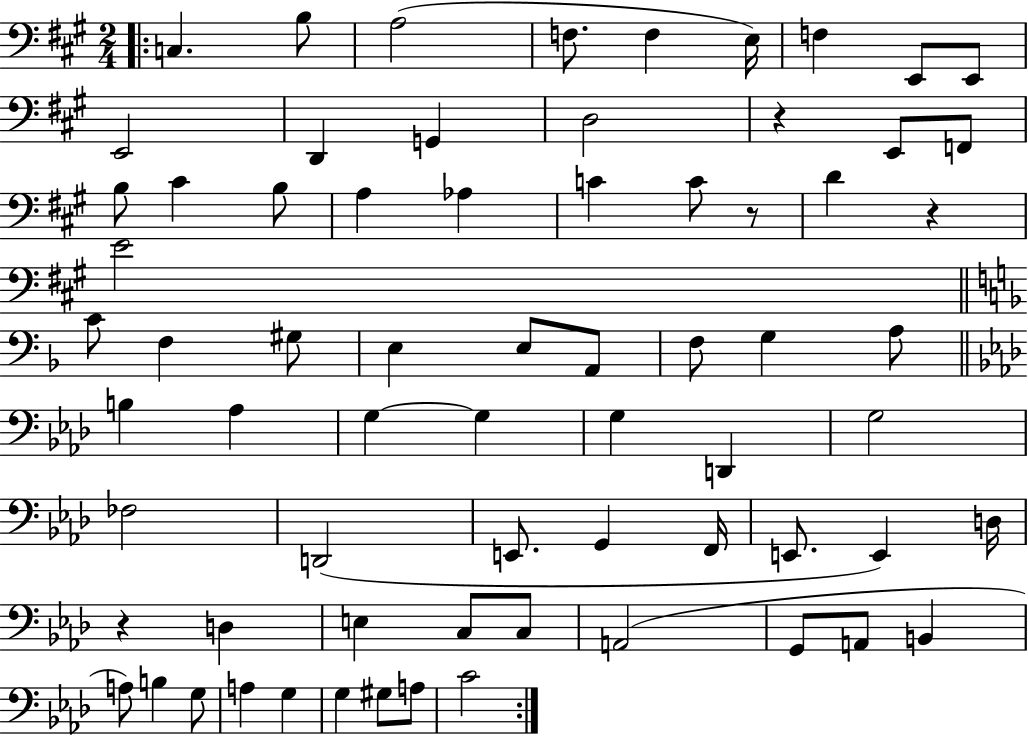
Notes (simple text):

C3/q. B3/e A3/h F3/e. F3/q E3/s F3/q E2/e E2/e E2/h D2/q G2/q D3/h R/q E2/e F2/e B3/e C#4/q B3/e A3/q Ab3/q C4/q C4/e R/e D4/q R/q E4/h C4/e F3/q G#3/e E3/q E3/e A2/e F3/e G3/q A3/e B3/q Ab3/q G3/q G3/q G3/q D2/q G3/h Fb3/h D2/h E2/e. G2/q F2/s E2/e. E2/q D3/s R/q D3/q E3/q C3/e C3/e A2/h G2/e A2/e B2/q A3/e B3/q G3/e A3/q G3/q G3/q G#3/e A3/e C4/h